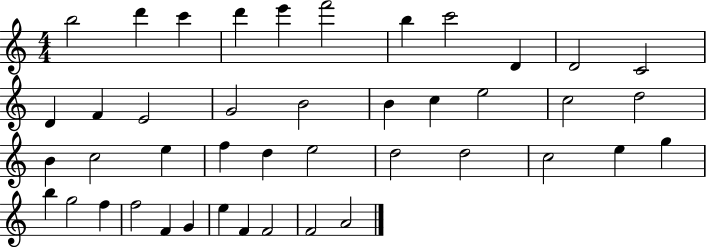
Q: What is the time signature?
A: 4/4